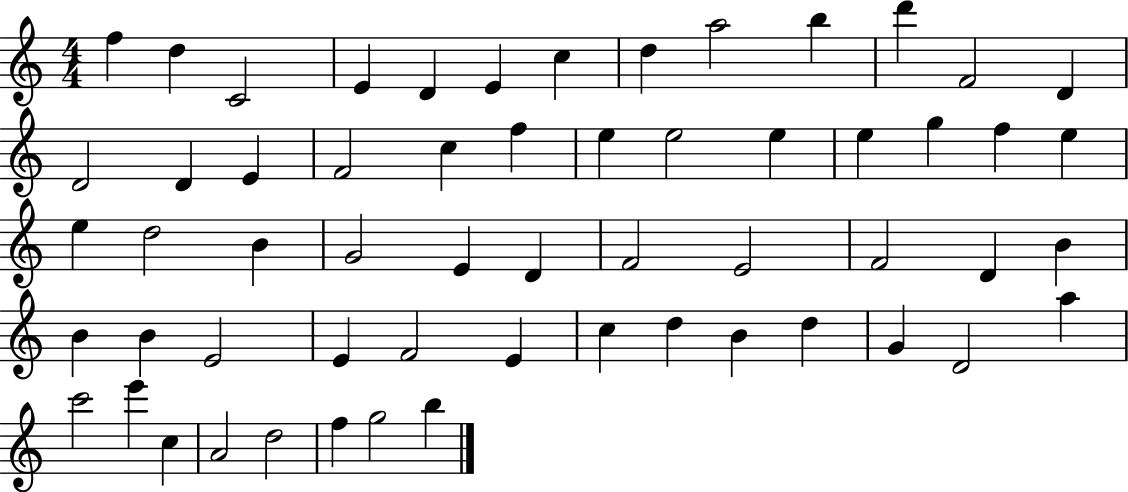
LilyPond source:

{
  \clef treble
  \numericTimeSignature
  \time 4/4
  \key c \major
  f''4 d''4 c'2 | e'4 d'4 e'4 c''4 | d''4 a''2 b''4 | d'''4 f'2 d'4 | \break d'2 d'4 e'4 | f'2 c''4 f''4 | e''4 e''2 e''4 | e''4 g''4 f''4 e''4 | \break e''4 d''2 b'4 | g'2 e'4 d'4 | f'2 e'2 | f'2 d'4 b'4 | \break b'4 b'4 e'2 | e'4 f'2 e'4 | c''4 d''4 b'4 d''4 | g'4 d'2 a''4 | \break c'''2 e'''4 c''4 | a'2 d''2 | f''4 g''2 b''4 | \bar "|."
}